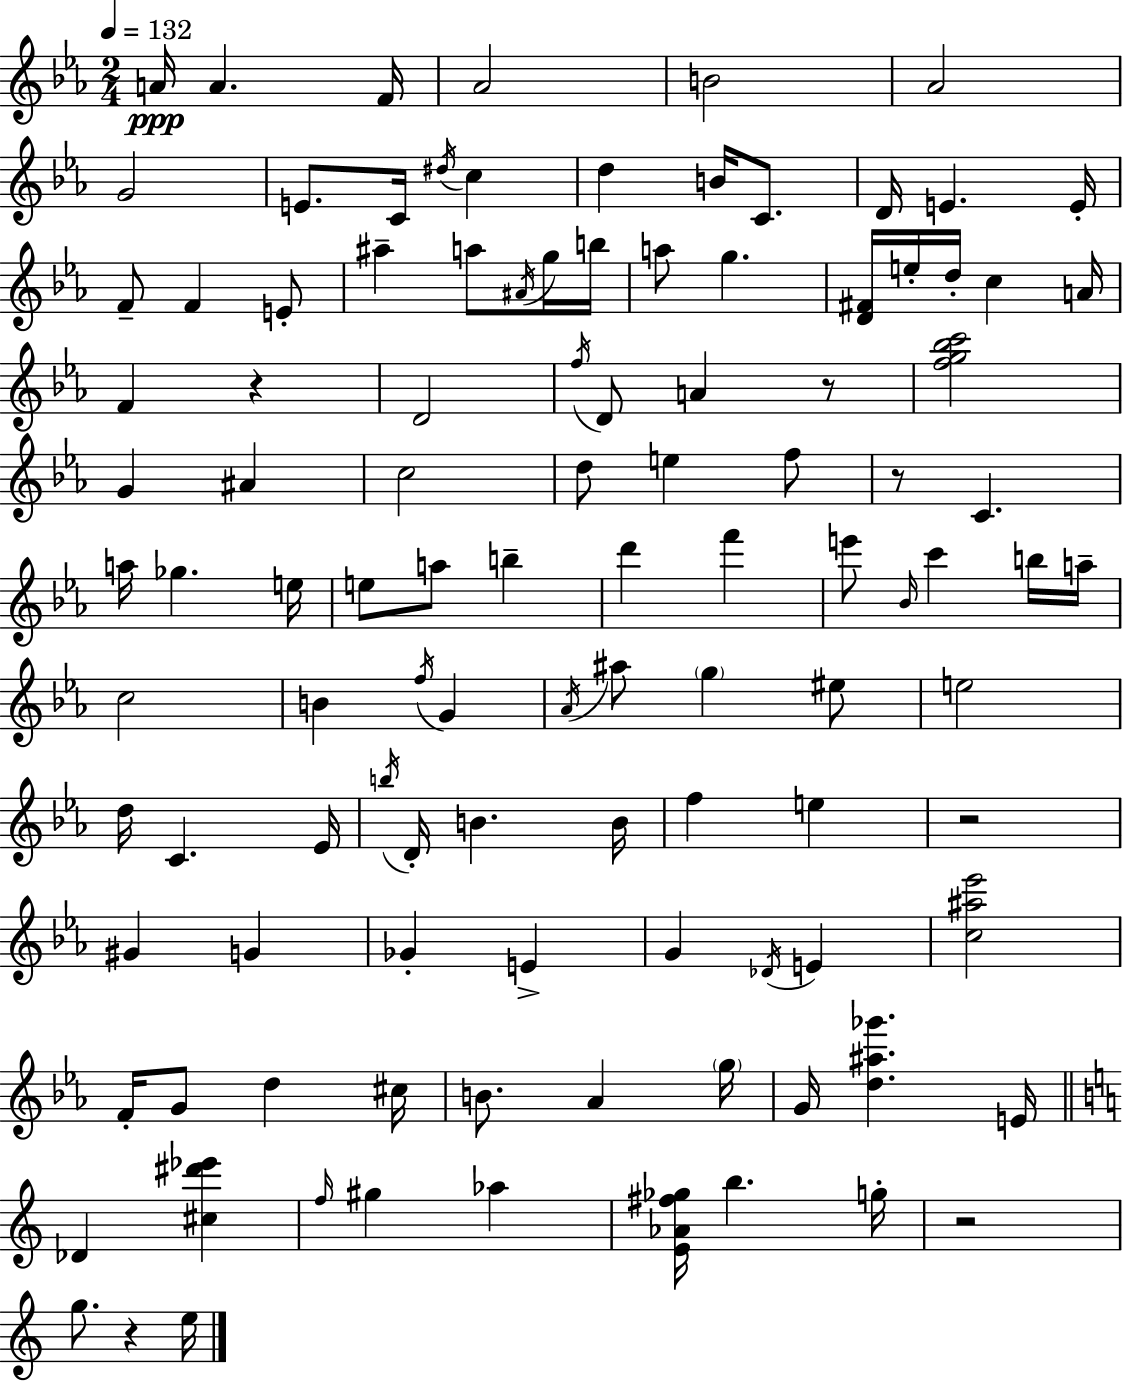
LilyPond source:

{
  \clef treble
  \numericTimeSignature
  \time 2/4
  \key c \minor
  \tempo 4 = 132
  a'16\ppp a'4. f'16 | aes'2 | b'2 | aes'2 | \break g'2 | e'8. c'16 \acciaccatura { dis''16 } c''4 | d''4 b'16 c'8. | d'16 e'4. e'16-. | \break f'8-- f'4 e'8-. | ais''4-- a''8 \acciaccatura { ais'16 } g''16 b''16 | a''8 g''4. | <d' fis'>16 e''16-. d''16-. c''4 a'16 | \break f'4 r4 | d'2 | \acciaccatura { f''16 } d'8 a'4 r8 | <f'' g'' bes'' c'''>2 | \break g'4 ais'4 | c''2 | d''8 e''4 f''8 | r8 c'4. | \break a''16 ges''4. e''16 | e''8 a''8 b''4-- | d'''4 f'''4 | e'''8 \grace { bes'16 } c'''4 b''16 a''16-- | \break c''2 | b'4 \acciaccatura { f''16 } g'4 | \acciaccatura { aes'16 } ais''8 \parenthesize g''4 eis''8 | e''2 | \break d''16 c'4. ees'16 | \acciaccatura { b''16 } d'16-. b'4. b'16 | f''4 e''4 | r2 | \break gis'4 g'4 | ges'4-. e'4-> | g'4 \acciaccatura { des'16 } e'4 | <c'' ais'' ees'''>2 | \break f'16-. g'8 d''4 cis''16 | b'8. aes'4 \parenthesize g''16 | g'16 <d'' ais'' ges'''>4. e'16 | \bar "||" \break \key a \minor des'4 <cis'' dis''' ees'''>4 | \grace { f''16 } gis''4 aes''4 | <e' aes' fis'' ges''>16 b''4. g''16-. | r2 | \break g''8. r4 e''16 | \bar "|."
}